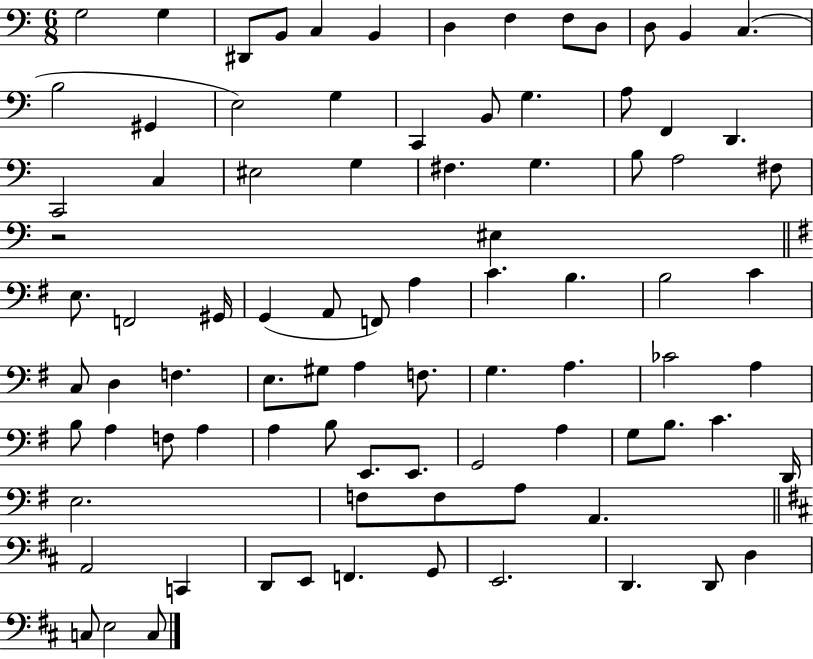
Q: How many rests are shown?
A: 1